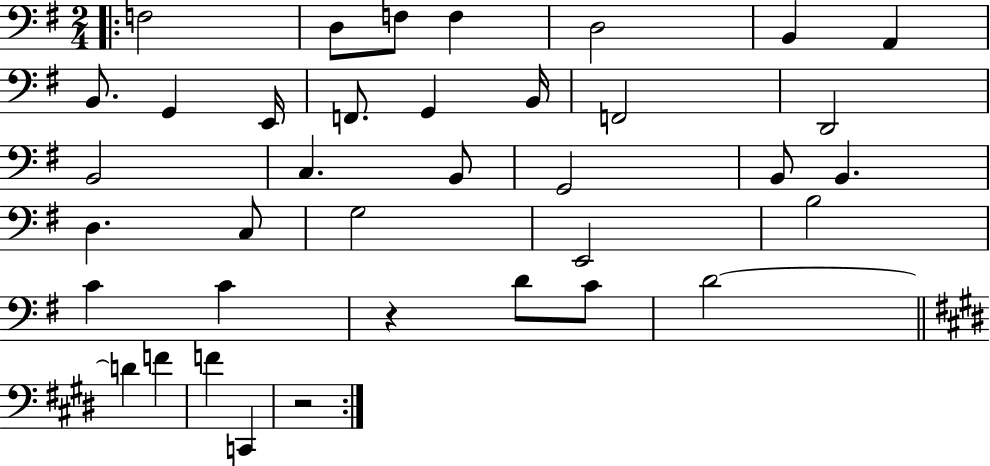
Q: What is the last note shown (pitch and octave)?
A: C2